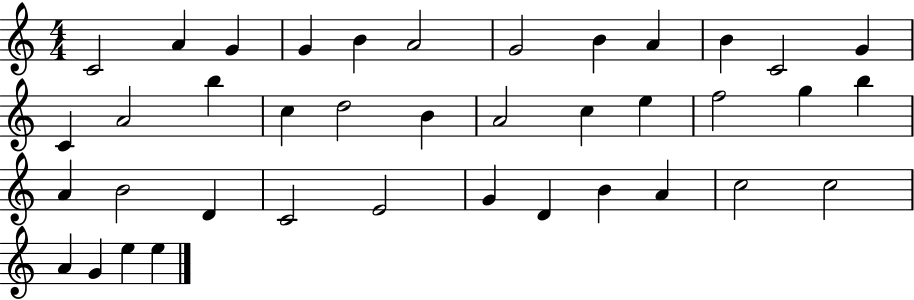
C4/h A4/q G4/q G4/q B4/q A4/h G4/h B4/q A4/q B4/q C4/h G4/q C4/q A4/h B5/q C5/q D5/h B4/q A4/h C5/q E5/q F5/h G5/q B5/q A4/q B4/h D4/q C4/h E4/h G4/q D4/q B4/q A4/q C5/h C5/h A4/q G4/q E5/q E5/q